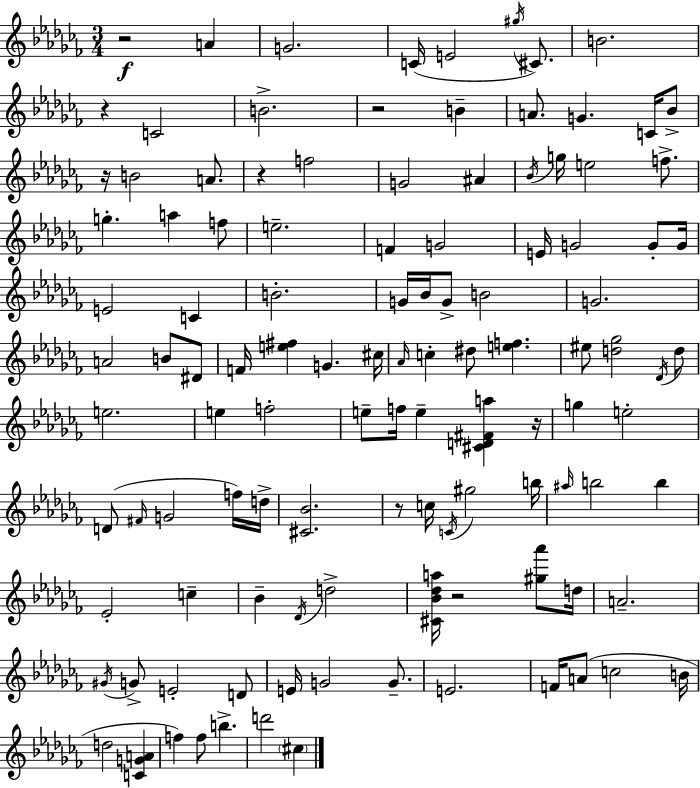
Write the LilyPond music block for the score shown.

{
  \clef treble
  \numericTimeSignature
  \time 3/4
  \key aes \minor
  r2\f a'4 | g'2. | c'16( e'2 \acciaccatura { gis''16 } cis'8.) | b'2. | \break r4 c'2 | b'2.-> | r2 b'4-- | a'8. g'4. c'16 bes'8-> | \break r16 b'2 a'8. | r4 f''2 | g'2 ais'4 | \acciaccatura { bes'16 } g''16 e''2 f''8.-> | \break g''4.-. a''4 f''8 | e''2.-- | f'4 g'2 | e'16 g'2 g'8-. g'16 | \break e'2 c'4 | b'2.-. | g'16 bes'16 g'8-> b'2 | g'2. | \break a'2 b'8 dis'8 | f'16 <e'' fis''>4 g'4. cis''16 | \grace { aes'16 } c''4-. dis''8 <e'' f''>4. | eis''8 <d'' ges''>2 \acciaccatura { des'16 } d''8 | \break e''2. | e''4 f''2-. | e''8-- f''16 e''4-- <cis' d' fis' a''>4 r16 | g''4 e''2-. | \break d'8( \grace { fis'16 } g'2 f''16) d''16-> | <cis' bes'>2. | r8 c''16 \acciaccatura { c'16 } gis''2 b''16 | \grace { ais''16 } b''2 b''4 | \break ees'2-. c''4-- | bes'4-- \acciaccatura { des'16 } d''2-> | <cis' bes' des'' a''>16 r2 <gis'' aes'''>8 d''16 | a'2.-- | \break \acciaccatura { gis'16 } g'8-> e'2-. d'8 | e'16 g'2 g'8.-- | e'2. | f'16 a'8( c''2 b'16 | \break d''2 <c' g' a'>4 | f''4) f''8 b''4.-> | d'''2 \parenthesize cis''4 | \bar "|."
}